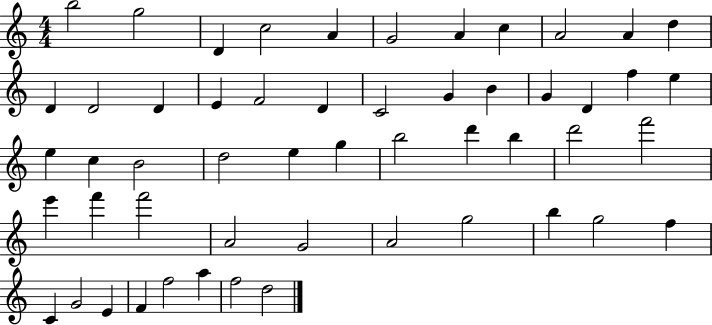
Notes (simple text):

B5/h G5/h D4/q C5/h A4/q G4/h A4/q C5/q A4/h A4/q D5/q D4/q D4/h D4/q E4/q F4/h D4/q C4/h G4/q B4/q G4/q D4/q F5/q E5/q E5/q C5/q B4/h D5/h E5/q G5/q B5/h D6/q B5/q D6/h F6/h E6/q F6/q F6/h A4/h G4/h A4/h G5/h B5/q G5/h F5/q C4/q G4/h E4/q F4/q F5/h A5/q F5/h D5/h